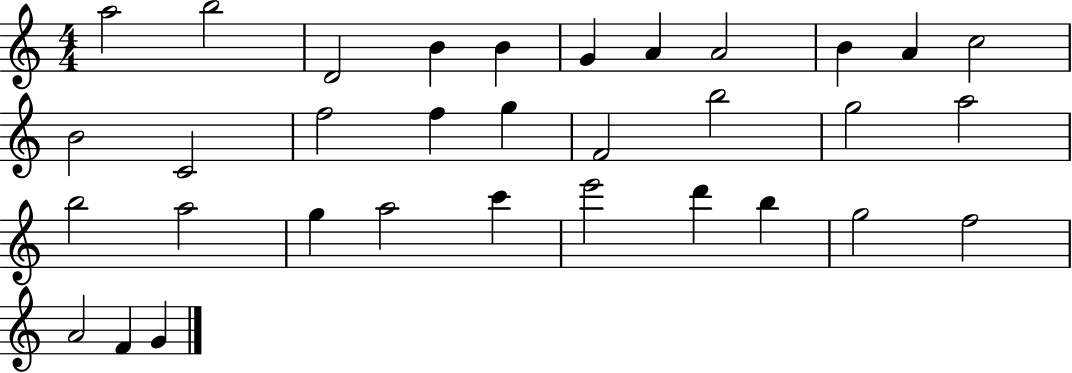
{
  \clef treble
  \numericTimeSignature
  \time 4/4
  \key c \major
  a''2 b''2 | d'2 b'4 b'4 | g'4 a'4 a'2 | b'4 a'4 c''2 | \break b'2 c'2 | f''2 f''4 g''4 | f'2 b''2 | g''2 a''2 | \break b''2 a''2 | g''4 a''2 c'''4 | e'''2 d'''4 b''4 | g''2 f''2 | \break a'2 f'4 g'4 | \bar "|."
}